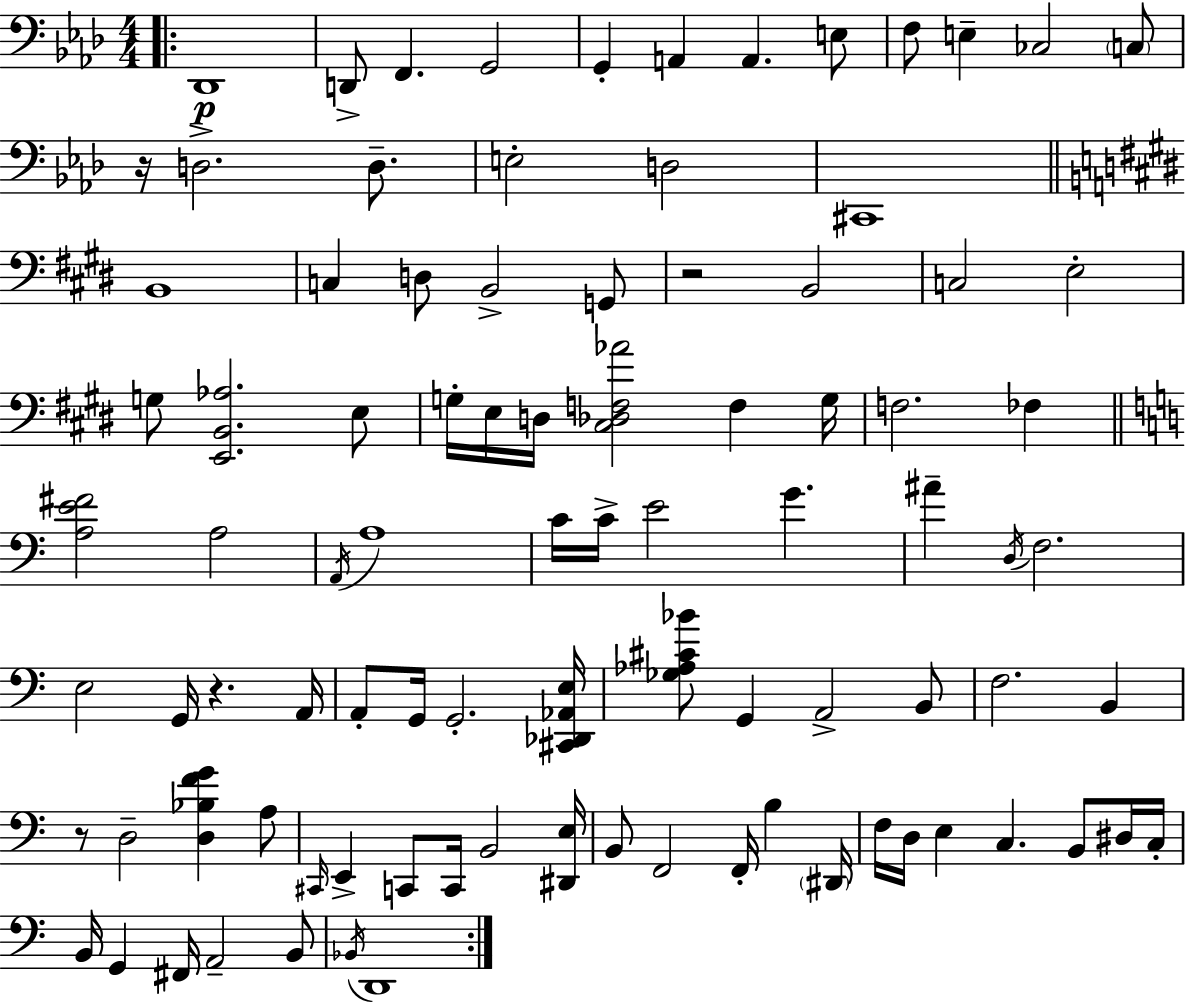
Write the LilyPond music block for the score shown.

{
  \clef bass
  \numericTimeSignature
  \time 4/4
  \key f \minor
  \repeat volta 2 { \bar ".|:" des,1\p | d,8-> f,4. g,2 | g,4-. a,4 a,4. e8 | f8 e4-- ces2 \parenthesize c8 | \break r16 d2.-> d8.-- | e2-. d2 | cis,1 | \bar "||" \break \key e \major b,1 | c4 d8 b,2-> g,8 | r2 b,2 | c2 e2-. | \break g8 <e, b, aes>2. e8 | g16-. e16 d16 <cis des f aes'>2 f4 g16 | f2. fes4 | \bar "||" \break \key c \major <a e' fis'>2 a2 | \acciaccatura { a,16 } a1 | c'16 c'16-> e'2 g'4. | ais'4-- \acciaccatura { d16 } f2. | \break e2 g,16 r4. a,16 | a,8-. g,16 g,2.-. <cis, des, aes, e>16 | <ges aes cis' bes'>8 g,4 a,2-> b,8 | f2. b,4 | \break r8 d2-- <d bes f' g'>4 a8 | \grace { cis,16 } e,4-> c,8 c,16 b,2 <dis, e>16 | b,8 f,2 f,16-. b4 \parenthesize dis,16 | f16 d16 e4 c4. b,8 dis16 c16-. | \break b,16 g,4 fis,16 a,2-- b,8 | \acciaccatura { bes,16 } d,1 | }
}